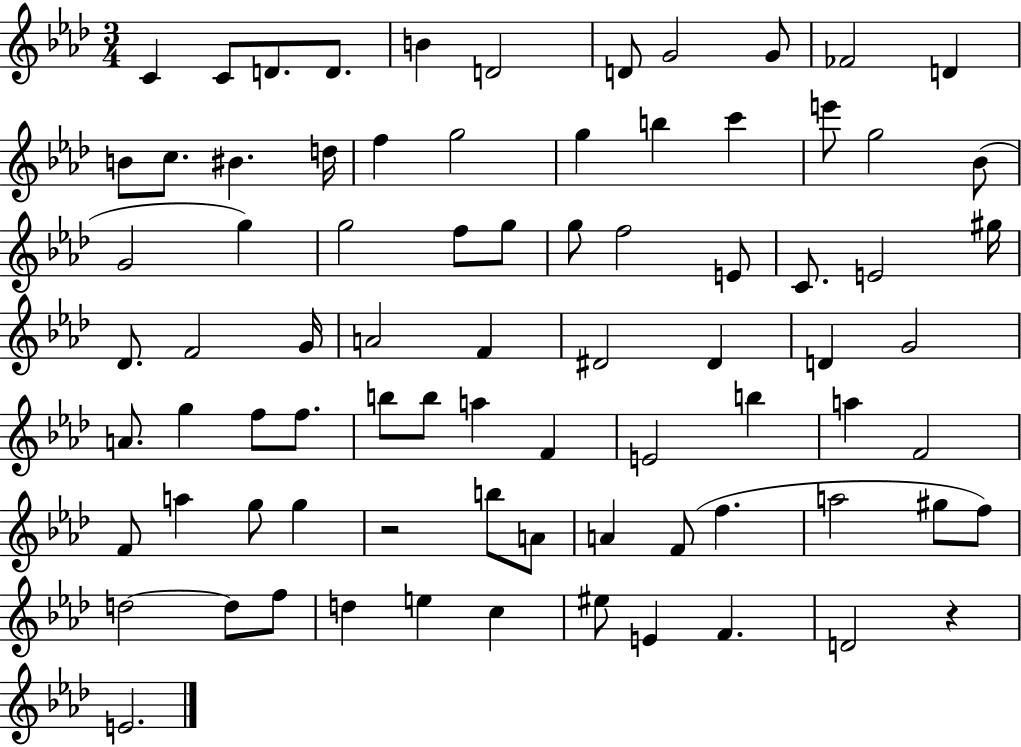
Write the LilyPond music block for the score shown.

{
  \clef treble
  \numericTimeSignature
  \time 3/4
  \key aes \major
  c'4 c'8 d'8. d'8. | b'4 d'2 | d'8 g'2 g'8 | fes'2 d'4 | \break b'8 c''8. bis'4. d''16 | f''4 g''2 | g''4 b''4 c'''4 | e'''8 g''2 bes'8( | \break g'2 g''4) | g''2 f''8 g''8 | g''8 f''2 e'8 | c'8. e'2 gis''16 | \break des'8. f'2 g'16 | a'2 f'4 | dis'2 dis'4 | d'4 g'2 | \break a'8. g''4 f''8 f''8. | b''8 b''8 a''4 f'4 | e'2 b''4 | a''4 f'2 | \break f'8 a''4 g''8 g''4 | r2 b''8 a'8 | a'4 f'8( f''4. | a''2 gis''8 f''8) | \break d''2~ d''8 f''8 | d''4 e''4 c''4 | eis''8 e'4 f'4. | d'2 r4 | \break e'2. | \bar "|."
}